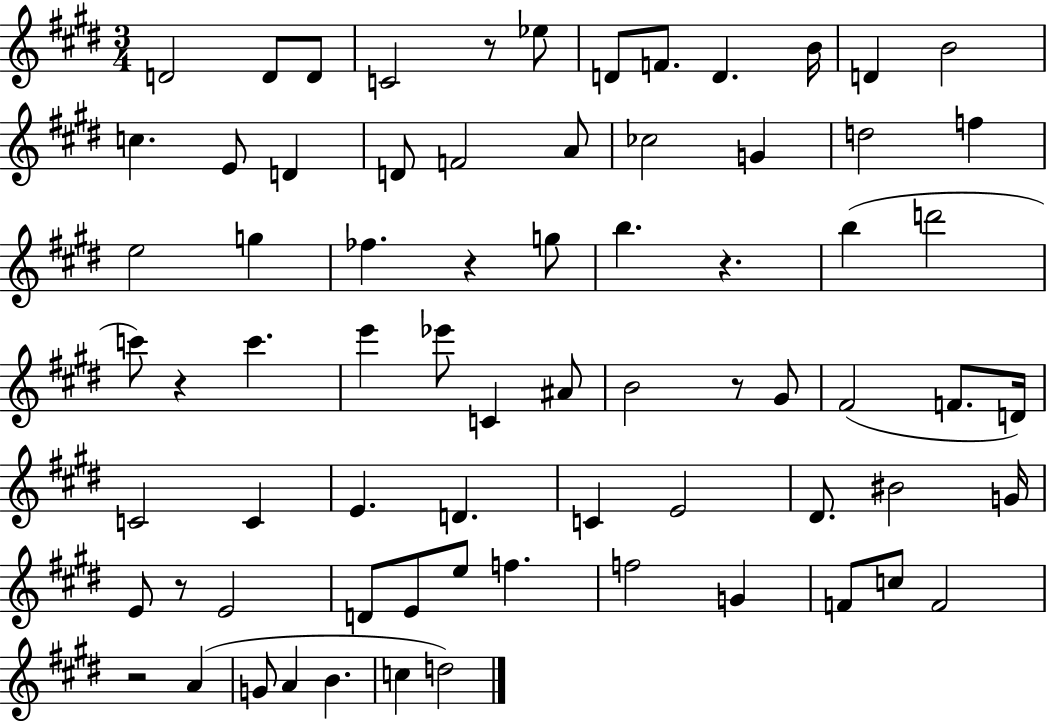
D4/h D4/e D4/e C4/h R/e Eb5/e D4/e F4/e. D4/q. B4/s D4/q B4/h C5/q. E4/e D4/q D4/e F4/h A4/e Cb5/h G4/q D5/h F5/q E5/h G5/q Fb5/q. R/q G5/e B5/q. R/q. B5/q D6/h C6/e R/q C6/q. E6/q Eb6/e C4/q A#4/e B4/h R/e G#4/e F#4/h F4/e. D4/s C4/h C4/q E4/q. D4/q. C4/q E4/h D#4/e. B#4/h G4/s E4/e R/e E4/h D4/e E4/e E5/e F5/q. F5/h G4/q F4/e C5/e F4/h R/h A4/q G4/e A4/q B4/q. C5/q D5/h